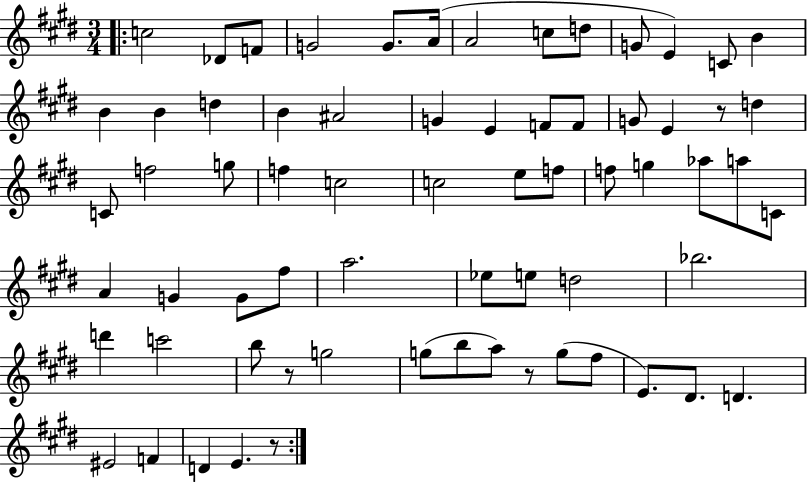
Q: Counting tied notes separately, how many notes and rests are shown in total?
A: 67